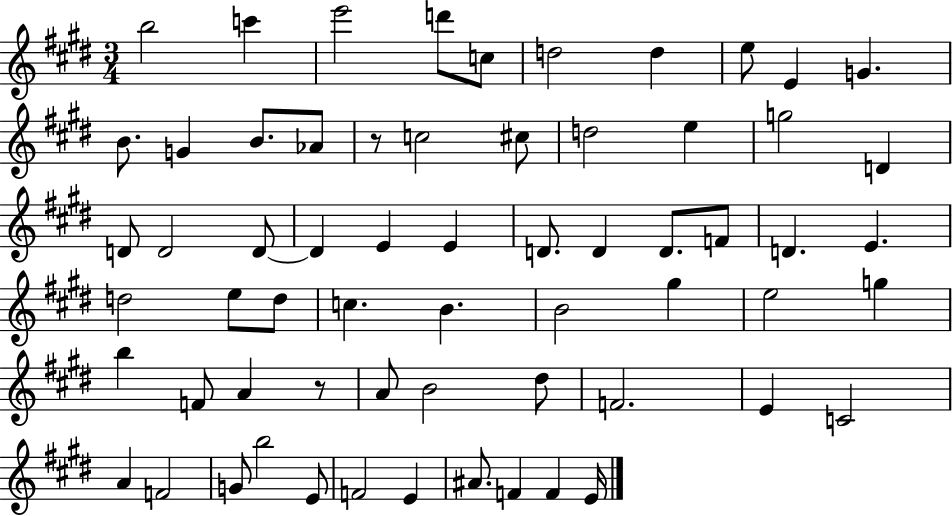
X:1
T:
M:3/4
L:1/8
K:E
b4 =c'2 | e'4 =d' =c | =d4 =d2 | e E2 =G3 |
B3/2 =G2 B3/2 _A | z =c4 ^c | =d4 e2 | =g4 =D2 |
=D =D4 =D- | =D2 E2 E2 | =D3/2 =D2 =D3/2 =F | =D3 E3 |
=d4 e =d | =c3 B3 | B4 g2 | e4 =g2 |
b2 =F A2 z | A B4 d | =F6 | E2 =C4 |
A2 =F4 | =G b4 E | =F4 E2 | ^A3/2 =F2 =F2 E/2 |]